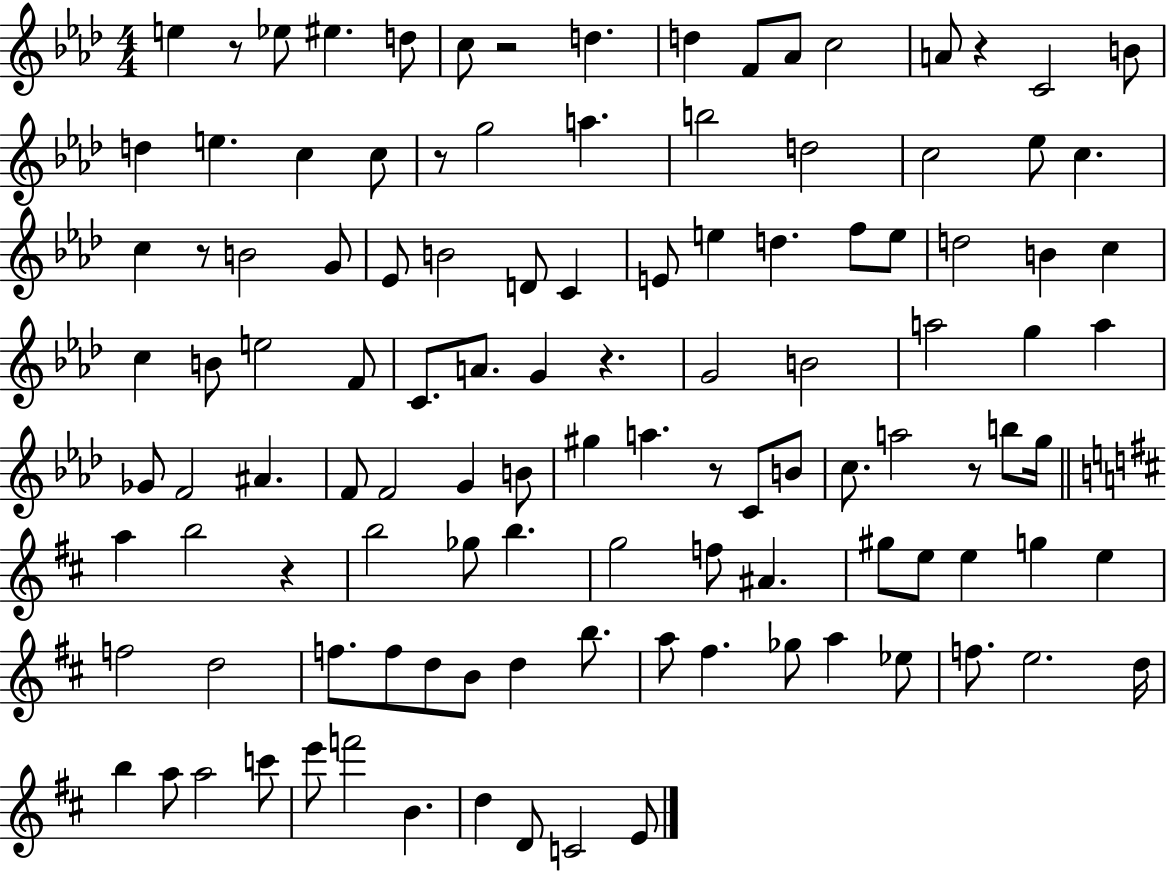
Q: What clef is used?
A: treble